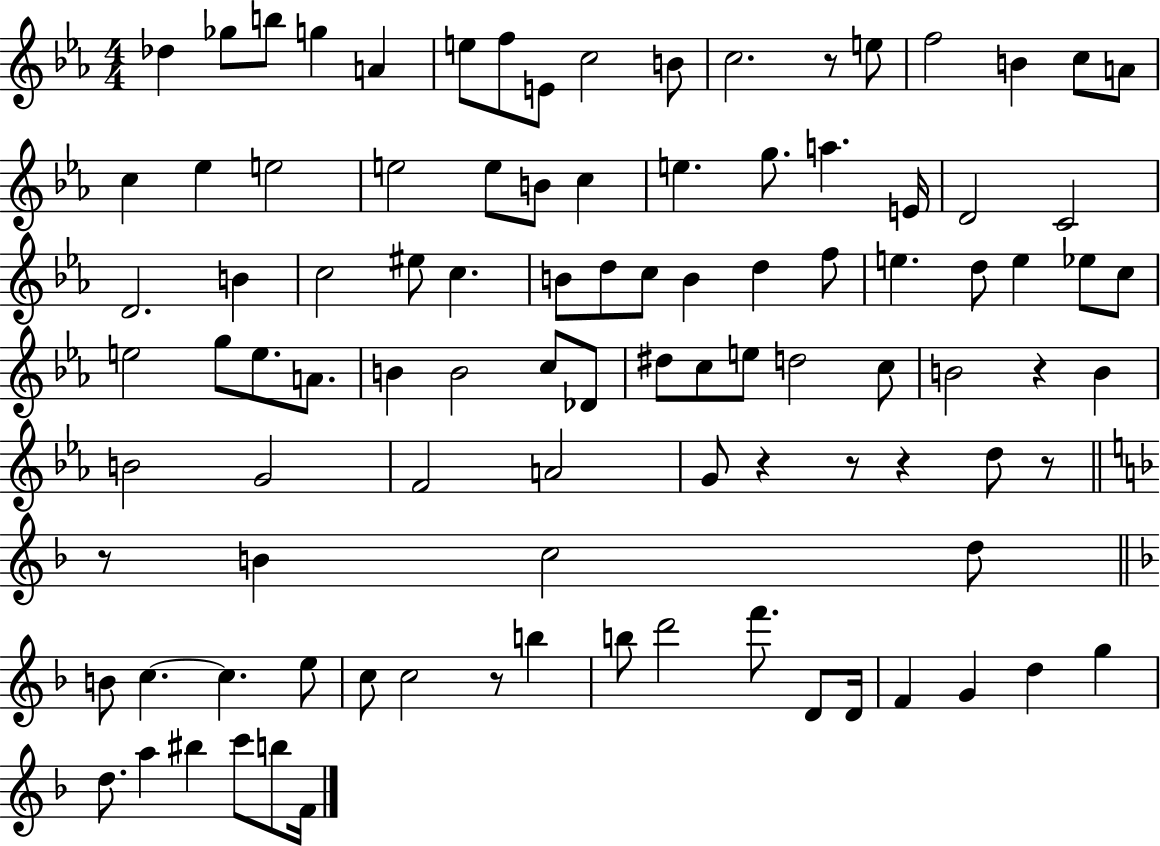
{
  \clef treble
  \numericTimeSignature
  \time 4/4
  \key ees \major
  des''4 ges''8 b''8 g''4 a'4 | e''8 f''8 e'8 c''2 b'8 | c''2. r8 e''8 | f''2 b'4 c''8 a'8 | \break c''4 ees''4 e''2 | e''2 e''8 b'8 c''4 | e''4. g''8. a''4. e'16 | d'2 c'2 | \break d'2. b'4 | c''2 eis''8 c''4. | b'8 d''8 c''8 b'4 d''4 f''8 | e''4. d''8 e''4 ees''8 c''8 | \break e''2 g''8 e''8. a'8. | b'4 b'2 c''8 des'8 | dis''8 c''8 e''8 d''2 c''8 | b'2 r4 b'4 | \break b'2 g'2 | f'2 a'2 | g'8 r4 r8 r4 d''8 r8 | \bar "||" \break \key f \major r8 b'4 c''2 d''8 | \bar "||" \break \key d \minor b'8 c''4.~ c''4. e''8 | c''8 c''2 r8 b''4 | b''8 d'''2 f'''8. d'8 d'16 | f'4 g'4 d''4 g''4 | \break d''8. a''4 bis''4 c'''8 b''8 f'16 | \bar "|."
}